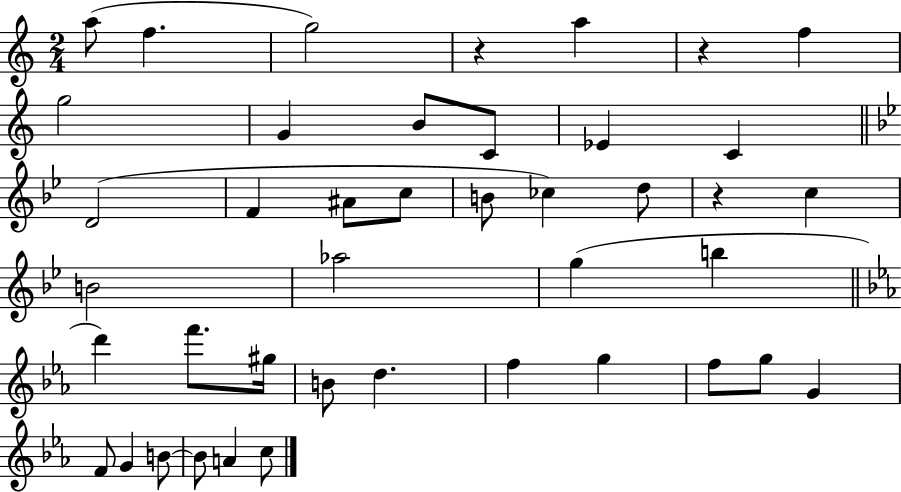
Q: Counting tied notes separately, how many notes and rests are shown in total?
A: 42